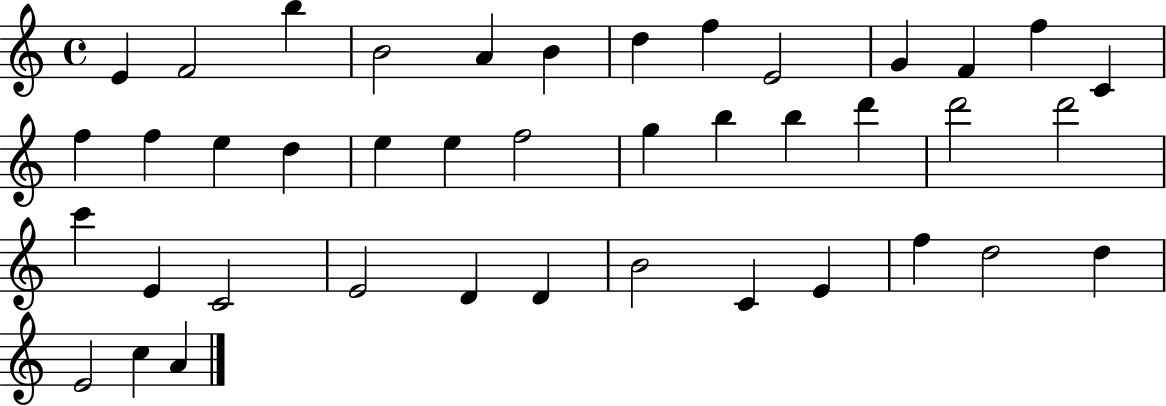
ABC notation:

X:1
T:
M:C
L:1/8
K:C
E2 F4 b2 | B4 A2 B2 | d2 f2 E4 | G2 F2 f2 C2 |
f2 f2 e2 d2 | e2 e2 f4 | g2 b2 b2 d'2 | d'4 d'4 |
c'2 E2 C4 | E4 D2 D2 | B4 C2 E2 | f2 d4 d2 |
E4 c2 A2 |]